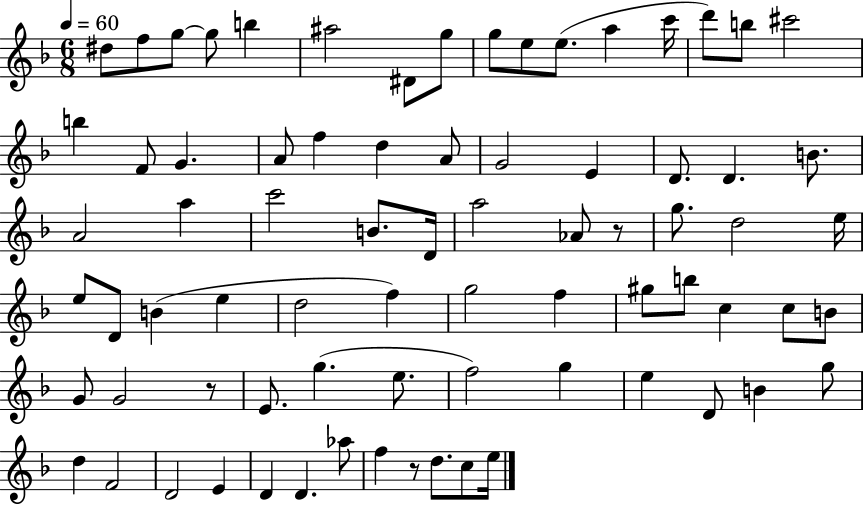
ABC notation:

X:1
T:
M:6/8
L:1/8
Q:1/4=60
K:F
^d f g- g =b2 | ^a4 ^D g | g e (e3/2 a2 c'/2 | d') =b ^c'4 |
=b2 F G3 | A f2 d2 A | G4 E2 | D3/2 D3 =B3/2 |
A4 a2 | c'4 =B3/2 D/2 | a4 _A z | g3/2 d4 e/2 |
e D (=B2 e2 | d4 f2) | g4 f2 | ^g =b c2 c =B |
G G4 z | E3/2 (g3 e3/2 | f4) g2 | e2 D =B2 g |
d2 F4 | D4 E2 | D2 D3 _a | f2 z d3/2 c e/2 |]